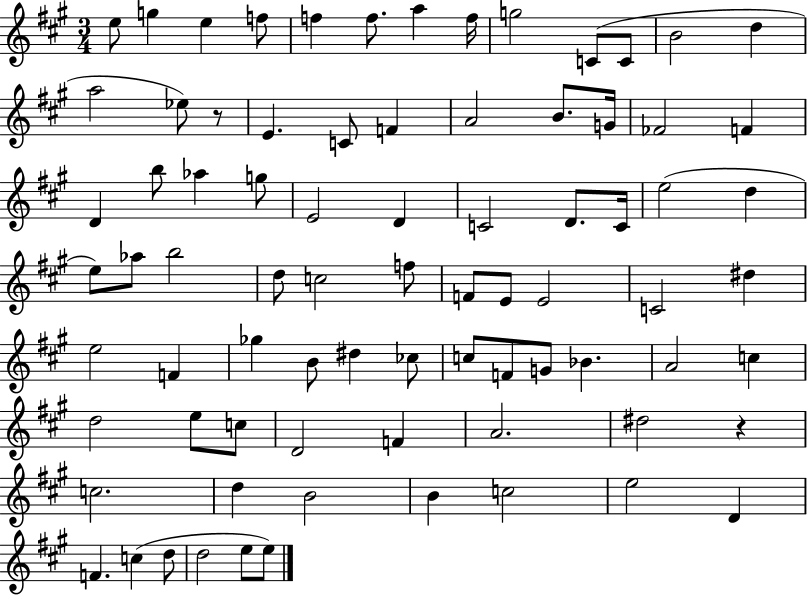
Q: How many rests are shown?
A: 2